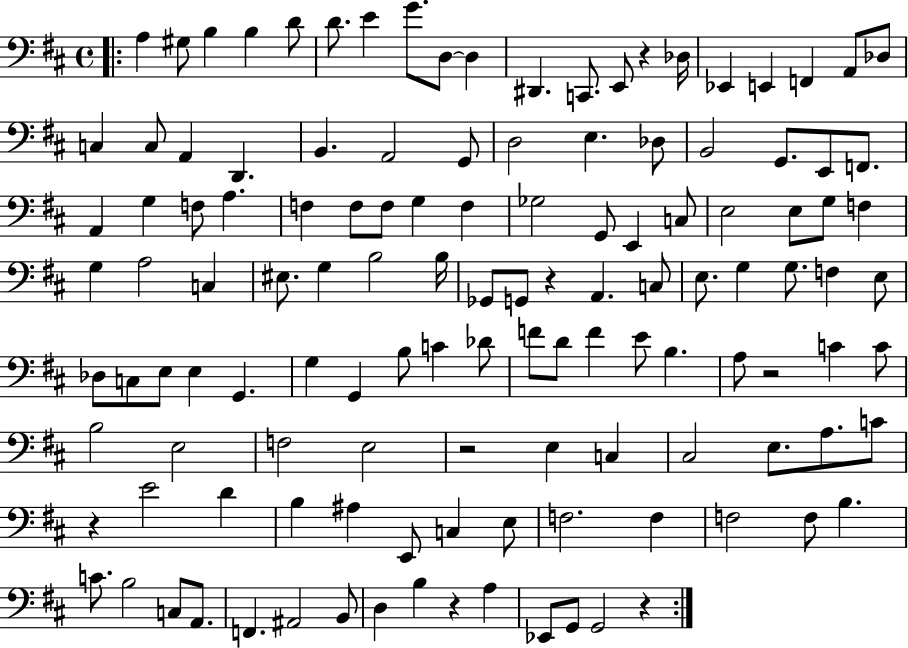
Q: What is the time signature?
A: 4/4